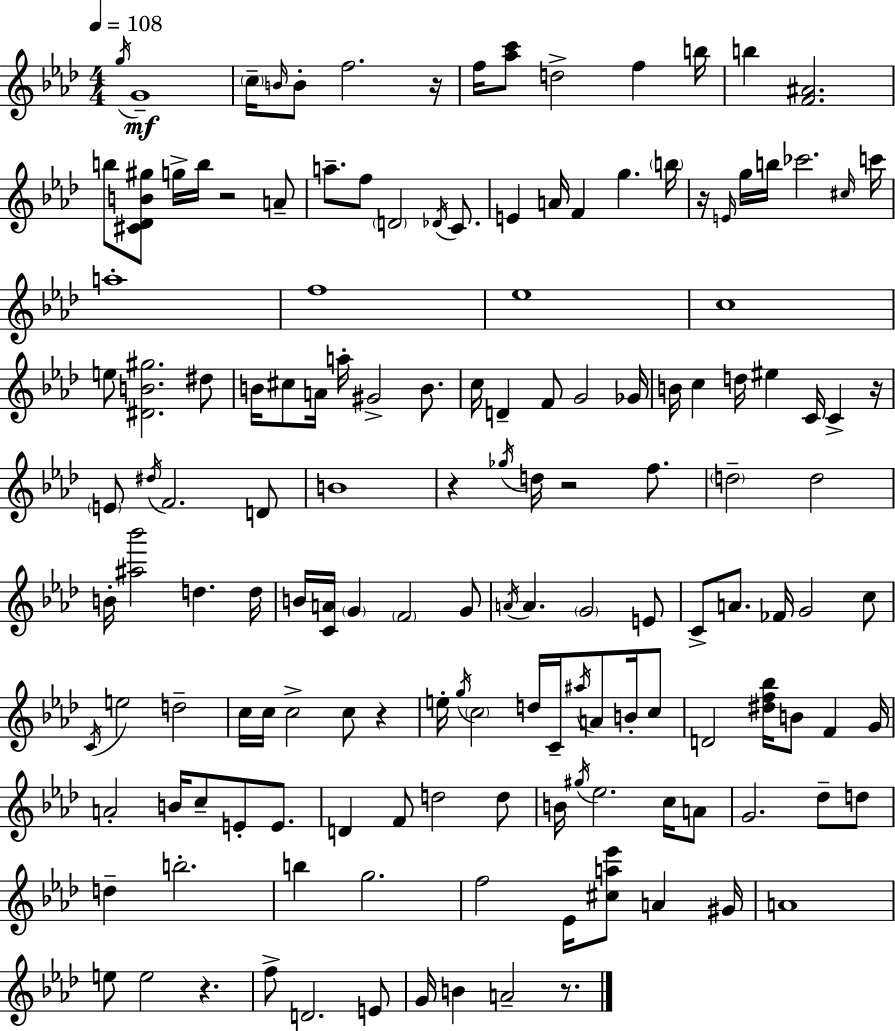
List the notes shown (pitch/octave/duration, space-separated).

{G5/s} G4/w C5/s {B4/s} B4/e F5/h. R/s F5/s [Ab5,C6]/e D5/h F5/q B5/s B5/q [F4,A#4]/h. B5/e [C#4,Db4,B4,G#5]/e G5/s B5/s R/h A4/e A5/e. F5/e D4/h {Db4/s} C4/e. E4/q A4/s F4/q G5/q. B5/s R/s {E4/s} G5/s B5/s Cb6/h. {C#5/s} C6/s A5/w F5/w Eb5/w C5/w E5/e [D#4,B4,G#5]/h. D#5/e B4/s C#5/e A4/s A5/s G#4/h B4/e. C5/s D4/q F4/e G4/h Gb4/s B4/s C5/q D5/s E#5/q C4/s C4/q R/s E4/e {D#5/s} F4/h. D4/e B4/w R/q {Gb5/s} D5/s R/h F5/e. D5/h D5/h B4/s [A#5,Bb6]/h D5/q. D5/s B4/s [C4,A4]/s G4/q F4/h G4/e {A4/s} A4/q. G4/h E4/e C4/e A4/e. Fb4/s G4/h C5/e {C4/s} E5/h D5/h C5/s C5/s C5/h C5/e R/q E5/s {G5/s} C5/h D5/s C4/s {A#5/s} A4/e B4/s C5/e D4/h [D#5,F5,Bb5]/s B4/e F4/q G4/s A4/h B4/s C5/e E4/e E4/e. D4/q F4/e D5/h D5/e B4/s {G#5/s} Eb5/h. C5/s A4/e G4/h. Db5/e D5/e D5/q B5/h. B5/q G5/h. F5/h Eb4/s [C#5,A5,Eb6]/e A4/q G#4/s A4/w E5/e E5/h R/q. F5/e D4/h. E4/e G4/s B4/q A4/h R/e.